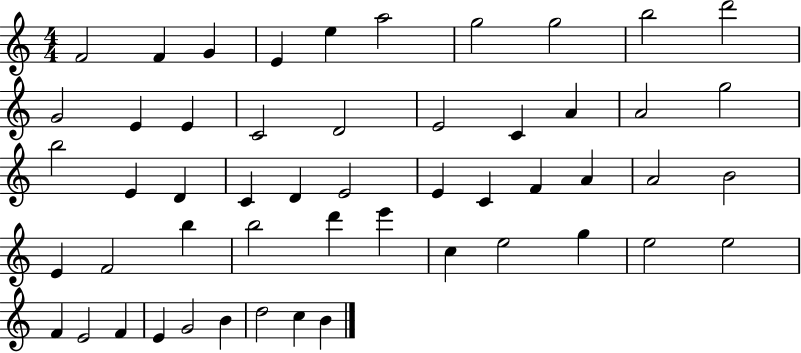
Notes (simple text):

F4/h F4/q G4/q E4/q E5/q A5/h G5/h G5/h B5/h D6/h G4/h E4/q E4/q C4/h D4/h E4/h C4/q A4/q A4/h G5/h B5/h E4/q D4/q C4/q D4/q E4/h E4/q C4/q F4/q A4/q A4/h B4/h E4/q F4/h B5/q B5/h D6/q E6/q C5/q E5/h G5/q E5/h E5/h F4/q E4/h F4/q E4/q G4/h B4/q D5/h C5/q B4/q